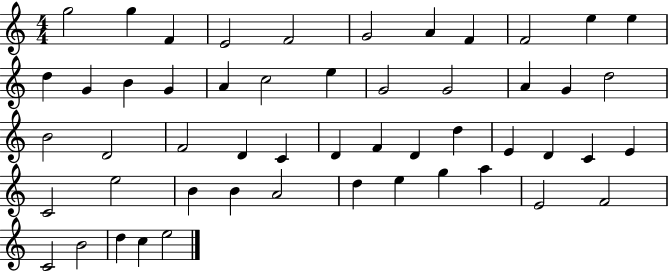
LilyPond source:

{
  \clef treble
  \numericTimeSignature
  \time 4/4
  \key c \major
  g''2 g''4 f'4 | e'2 f'2 | g'2 a'4 f'4 | f'2 e''4 e''4 | \break d''4 g'4 b'4 g'4 | a'4 c''2 e''4 | g'2 g'2 | a'4 g'4 d''2 | \break b'2 d'2 | f'2 d'4 c'4 | d'4 f'4 d'4 d''4 | e'4 d'4 c'4 e'4 | \break c'2 e''2 | b'4 b'4 a'2 | d''4 e''4 g''4 a''4 | e'2 f'2 | \break c'2 b'2 | d''4 c''4 e''2 | \bar "|."
}